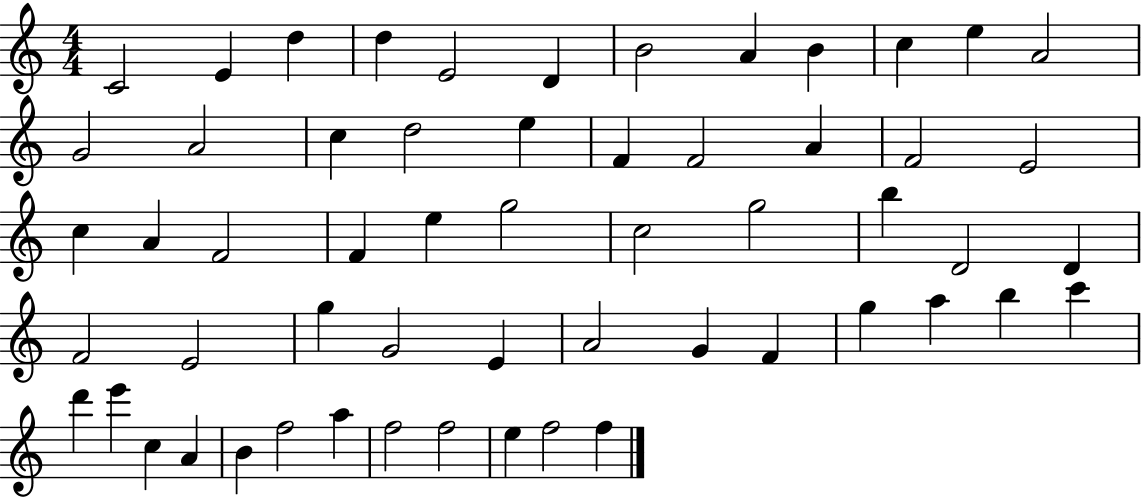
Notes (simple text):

C4/h E4/q D5/q D5/q E4/h D4/q B4/h A4/q B4/q C5/q E5/q A4/h G4/h A4/h C5/q D5/h E5/q F4/q F4/h A4/q F4/h E4/h C5/q A4/q F4/h F4/q E5/q G5/h C5/h G5/h B5/q D4/h D4/q F4/h E4/h G5/q G4/h E4/q A4/h G4/q F4/q G5/q A5/q B5/q C6/q D6/q E6/q C5/q A4/q B4/q F5/h A5/q F5/h F5/h E5/q F5/h F5/q